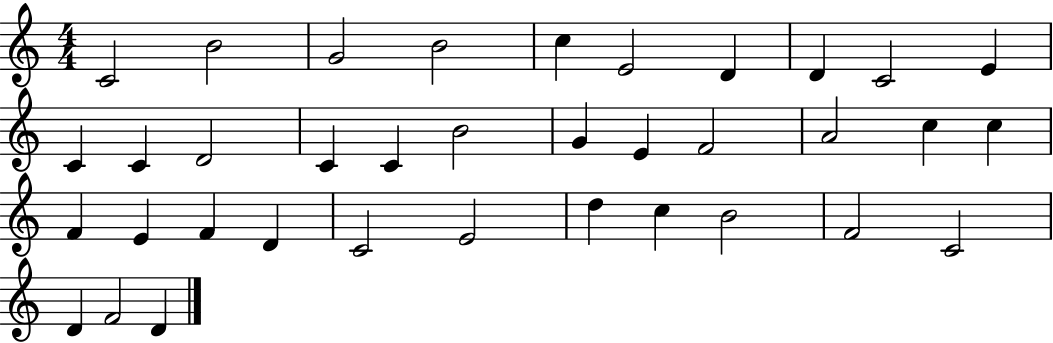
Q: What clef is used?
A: treble